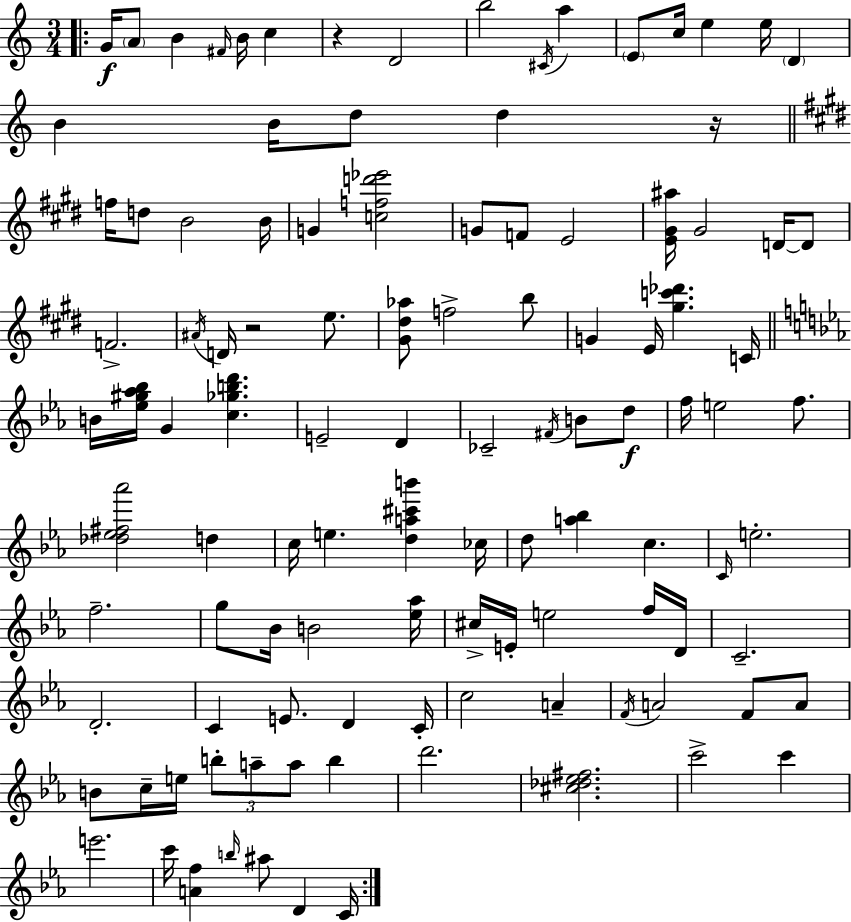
G4/s A4/e B4/q {F#4/s} B4/s C5/q R/q D4/h B5/h {C#4/s} A5/q E4/e C5/s E5/q E5/s D4/q B4/q B4/s D5/e D5/q R/s F5/s D5/e B4/h B4/s G4/q [C5,F5,D6,Eb6]/h G4/e F4/e E4/h [E4,G#4,A#5]/s G#4/h D4/s D4/e F4/h. {A#4/s} D4/s R/h E5/e. [G#4,D#5,Ab5]/e F5/h B5/e G4/q E4/s [G#5,C6,Db6]/q. C4/s B4/s [Eb5,G#5,Ab5,Bb5]/s G4/q [C5,Gb5,B5,D6]/q. E4/h D4/q Cb4/h {F#4/s} B4/e D5/e F5/s E5/h F5/e. [Db5,Eb5,F#5,Ab6]/h D5/q C5/s E5/q. [D5,A5,C#6,B6]/q Cb5/s D5/e [A5,Bb5]/q C5/q. {C4/s} E5/h. F5/h. G5/e Bb4/s B4/h [Eb5,Ab5]/s C#5/s E4/s E5/h F5/s D4/s C4/h. D4/h. C4/q E4/e. D4/q C4/s C5/h A4/q {F4/s} A4/h F4/e A4/e B4/e C5/s E5/s 3(B5/e A5/e A5/e) B5/q D6/h. [C#5,Db5,Eb5,F#5]/h. C6/h C6/q E6/h. C6/s [A4,F5]/q {B5/s} A#5/e D4/q C4/s